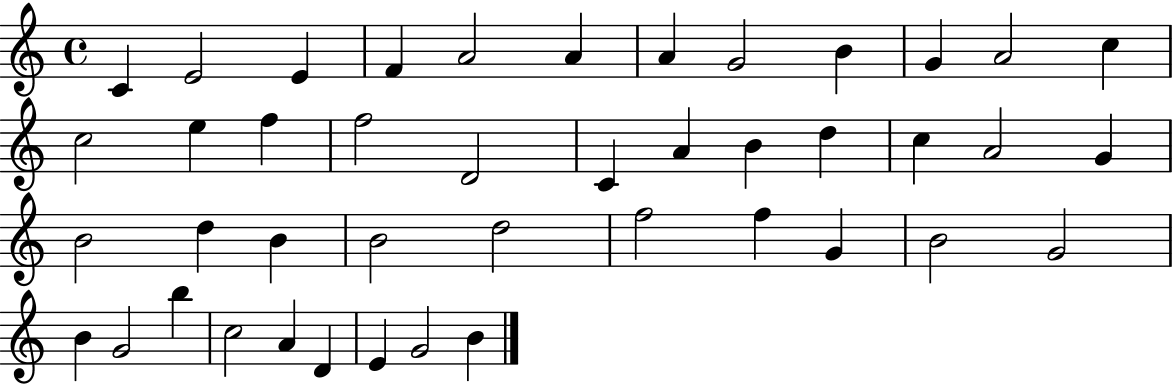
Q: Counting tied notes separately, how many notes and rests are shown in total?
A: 43